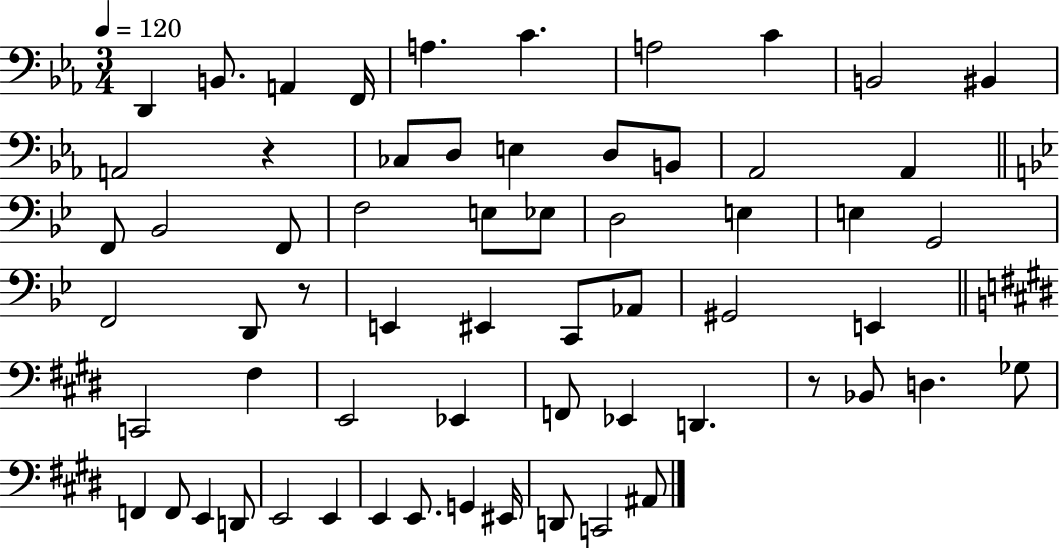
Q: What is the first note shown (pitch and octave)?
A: D2